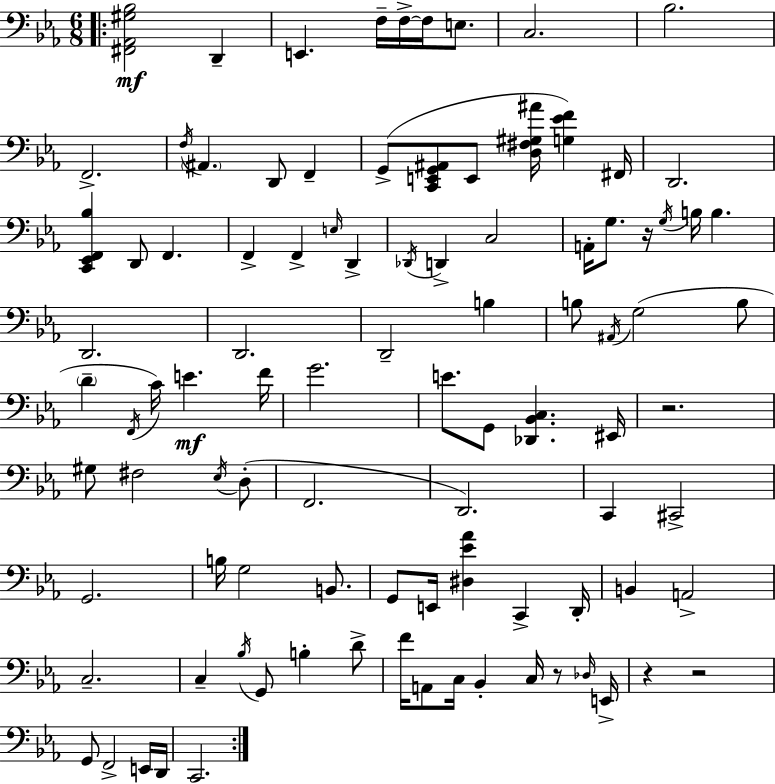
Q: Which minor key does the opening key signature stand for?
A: C minor